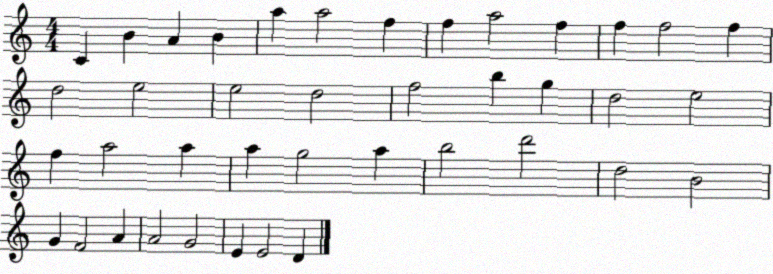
X:1
T:
M:4/4
L:1/8
K:C
C2 B2 A2 B2 | a2 a4 f2 | f2 a4 f2 | f2 f4 f2 |
d4 e4 | e4 d4 | f4 b2 g2 | d4 e4 |
f2 a4 a2 | a2 g4 a2 | b4 d'4 | d4 B4 |
G2 F4 A2 | A4 G4 | E2 E4 D2 |]